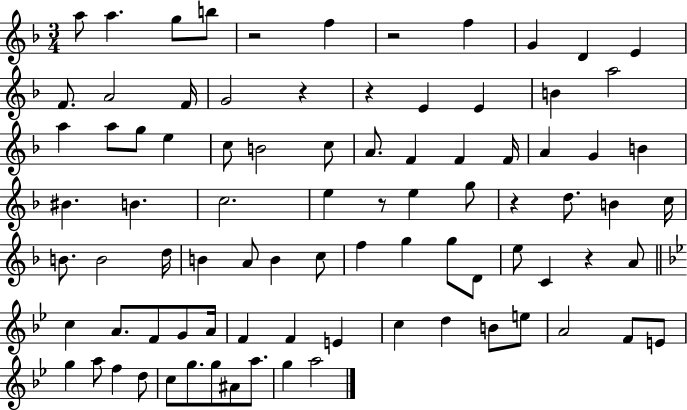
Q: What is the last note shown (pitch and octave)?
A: A5